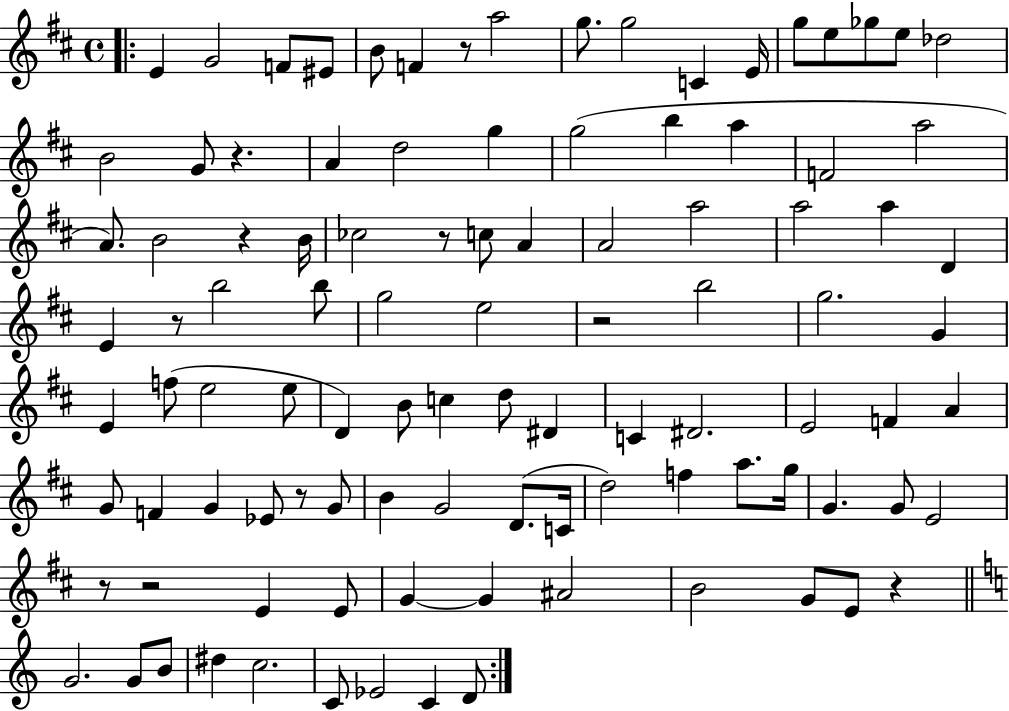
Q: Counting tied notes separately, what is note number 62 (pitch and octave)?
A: G4